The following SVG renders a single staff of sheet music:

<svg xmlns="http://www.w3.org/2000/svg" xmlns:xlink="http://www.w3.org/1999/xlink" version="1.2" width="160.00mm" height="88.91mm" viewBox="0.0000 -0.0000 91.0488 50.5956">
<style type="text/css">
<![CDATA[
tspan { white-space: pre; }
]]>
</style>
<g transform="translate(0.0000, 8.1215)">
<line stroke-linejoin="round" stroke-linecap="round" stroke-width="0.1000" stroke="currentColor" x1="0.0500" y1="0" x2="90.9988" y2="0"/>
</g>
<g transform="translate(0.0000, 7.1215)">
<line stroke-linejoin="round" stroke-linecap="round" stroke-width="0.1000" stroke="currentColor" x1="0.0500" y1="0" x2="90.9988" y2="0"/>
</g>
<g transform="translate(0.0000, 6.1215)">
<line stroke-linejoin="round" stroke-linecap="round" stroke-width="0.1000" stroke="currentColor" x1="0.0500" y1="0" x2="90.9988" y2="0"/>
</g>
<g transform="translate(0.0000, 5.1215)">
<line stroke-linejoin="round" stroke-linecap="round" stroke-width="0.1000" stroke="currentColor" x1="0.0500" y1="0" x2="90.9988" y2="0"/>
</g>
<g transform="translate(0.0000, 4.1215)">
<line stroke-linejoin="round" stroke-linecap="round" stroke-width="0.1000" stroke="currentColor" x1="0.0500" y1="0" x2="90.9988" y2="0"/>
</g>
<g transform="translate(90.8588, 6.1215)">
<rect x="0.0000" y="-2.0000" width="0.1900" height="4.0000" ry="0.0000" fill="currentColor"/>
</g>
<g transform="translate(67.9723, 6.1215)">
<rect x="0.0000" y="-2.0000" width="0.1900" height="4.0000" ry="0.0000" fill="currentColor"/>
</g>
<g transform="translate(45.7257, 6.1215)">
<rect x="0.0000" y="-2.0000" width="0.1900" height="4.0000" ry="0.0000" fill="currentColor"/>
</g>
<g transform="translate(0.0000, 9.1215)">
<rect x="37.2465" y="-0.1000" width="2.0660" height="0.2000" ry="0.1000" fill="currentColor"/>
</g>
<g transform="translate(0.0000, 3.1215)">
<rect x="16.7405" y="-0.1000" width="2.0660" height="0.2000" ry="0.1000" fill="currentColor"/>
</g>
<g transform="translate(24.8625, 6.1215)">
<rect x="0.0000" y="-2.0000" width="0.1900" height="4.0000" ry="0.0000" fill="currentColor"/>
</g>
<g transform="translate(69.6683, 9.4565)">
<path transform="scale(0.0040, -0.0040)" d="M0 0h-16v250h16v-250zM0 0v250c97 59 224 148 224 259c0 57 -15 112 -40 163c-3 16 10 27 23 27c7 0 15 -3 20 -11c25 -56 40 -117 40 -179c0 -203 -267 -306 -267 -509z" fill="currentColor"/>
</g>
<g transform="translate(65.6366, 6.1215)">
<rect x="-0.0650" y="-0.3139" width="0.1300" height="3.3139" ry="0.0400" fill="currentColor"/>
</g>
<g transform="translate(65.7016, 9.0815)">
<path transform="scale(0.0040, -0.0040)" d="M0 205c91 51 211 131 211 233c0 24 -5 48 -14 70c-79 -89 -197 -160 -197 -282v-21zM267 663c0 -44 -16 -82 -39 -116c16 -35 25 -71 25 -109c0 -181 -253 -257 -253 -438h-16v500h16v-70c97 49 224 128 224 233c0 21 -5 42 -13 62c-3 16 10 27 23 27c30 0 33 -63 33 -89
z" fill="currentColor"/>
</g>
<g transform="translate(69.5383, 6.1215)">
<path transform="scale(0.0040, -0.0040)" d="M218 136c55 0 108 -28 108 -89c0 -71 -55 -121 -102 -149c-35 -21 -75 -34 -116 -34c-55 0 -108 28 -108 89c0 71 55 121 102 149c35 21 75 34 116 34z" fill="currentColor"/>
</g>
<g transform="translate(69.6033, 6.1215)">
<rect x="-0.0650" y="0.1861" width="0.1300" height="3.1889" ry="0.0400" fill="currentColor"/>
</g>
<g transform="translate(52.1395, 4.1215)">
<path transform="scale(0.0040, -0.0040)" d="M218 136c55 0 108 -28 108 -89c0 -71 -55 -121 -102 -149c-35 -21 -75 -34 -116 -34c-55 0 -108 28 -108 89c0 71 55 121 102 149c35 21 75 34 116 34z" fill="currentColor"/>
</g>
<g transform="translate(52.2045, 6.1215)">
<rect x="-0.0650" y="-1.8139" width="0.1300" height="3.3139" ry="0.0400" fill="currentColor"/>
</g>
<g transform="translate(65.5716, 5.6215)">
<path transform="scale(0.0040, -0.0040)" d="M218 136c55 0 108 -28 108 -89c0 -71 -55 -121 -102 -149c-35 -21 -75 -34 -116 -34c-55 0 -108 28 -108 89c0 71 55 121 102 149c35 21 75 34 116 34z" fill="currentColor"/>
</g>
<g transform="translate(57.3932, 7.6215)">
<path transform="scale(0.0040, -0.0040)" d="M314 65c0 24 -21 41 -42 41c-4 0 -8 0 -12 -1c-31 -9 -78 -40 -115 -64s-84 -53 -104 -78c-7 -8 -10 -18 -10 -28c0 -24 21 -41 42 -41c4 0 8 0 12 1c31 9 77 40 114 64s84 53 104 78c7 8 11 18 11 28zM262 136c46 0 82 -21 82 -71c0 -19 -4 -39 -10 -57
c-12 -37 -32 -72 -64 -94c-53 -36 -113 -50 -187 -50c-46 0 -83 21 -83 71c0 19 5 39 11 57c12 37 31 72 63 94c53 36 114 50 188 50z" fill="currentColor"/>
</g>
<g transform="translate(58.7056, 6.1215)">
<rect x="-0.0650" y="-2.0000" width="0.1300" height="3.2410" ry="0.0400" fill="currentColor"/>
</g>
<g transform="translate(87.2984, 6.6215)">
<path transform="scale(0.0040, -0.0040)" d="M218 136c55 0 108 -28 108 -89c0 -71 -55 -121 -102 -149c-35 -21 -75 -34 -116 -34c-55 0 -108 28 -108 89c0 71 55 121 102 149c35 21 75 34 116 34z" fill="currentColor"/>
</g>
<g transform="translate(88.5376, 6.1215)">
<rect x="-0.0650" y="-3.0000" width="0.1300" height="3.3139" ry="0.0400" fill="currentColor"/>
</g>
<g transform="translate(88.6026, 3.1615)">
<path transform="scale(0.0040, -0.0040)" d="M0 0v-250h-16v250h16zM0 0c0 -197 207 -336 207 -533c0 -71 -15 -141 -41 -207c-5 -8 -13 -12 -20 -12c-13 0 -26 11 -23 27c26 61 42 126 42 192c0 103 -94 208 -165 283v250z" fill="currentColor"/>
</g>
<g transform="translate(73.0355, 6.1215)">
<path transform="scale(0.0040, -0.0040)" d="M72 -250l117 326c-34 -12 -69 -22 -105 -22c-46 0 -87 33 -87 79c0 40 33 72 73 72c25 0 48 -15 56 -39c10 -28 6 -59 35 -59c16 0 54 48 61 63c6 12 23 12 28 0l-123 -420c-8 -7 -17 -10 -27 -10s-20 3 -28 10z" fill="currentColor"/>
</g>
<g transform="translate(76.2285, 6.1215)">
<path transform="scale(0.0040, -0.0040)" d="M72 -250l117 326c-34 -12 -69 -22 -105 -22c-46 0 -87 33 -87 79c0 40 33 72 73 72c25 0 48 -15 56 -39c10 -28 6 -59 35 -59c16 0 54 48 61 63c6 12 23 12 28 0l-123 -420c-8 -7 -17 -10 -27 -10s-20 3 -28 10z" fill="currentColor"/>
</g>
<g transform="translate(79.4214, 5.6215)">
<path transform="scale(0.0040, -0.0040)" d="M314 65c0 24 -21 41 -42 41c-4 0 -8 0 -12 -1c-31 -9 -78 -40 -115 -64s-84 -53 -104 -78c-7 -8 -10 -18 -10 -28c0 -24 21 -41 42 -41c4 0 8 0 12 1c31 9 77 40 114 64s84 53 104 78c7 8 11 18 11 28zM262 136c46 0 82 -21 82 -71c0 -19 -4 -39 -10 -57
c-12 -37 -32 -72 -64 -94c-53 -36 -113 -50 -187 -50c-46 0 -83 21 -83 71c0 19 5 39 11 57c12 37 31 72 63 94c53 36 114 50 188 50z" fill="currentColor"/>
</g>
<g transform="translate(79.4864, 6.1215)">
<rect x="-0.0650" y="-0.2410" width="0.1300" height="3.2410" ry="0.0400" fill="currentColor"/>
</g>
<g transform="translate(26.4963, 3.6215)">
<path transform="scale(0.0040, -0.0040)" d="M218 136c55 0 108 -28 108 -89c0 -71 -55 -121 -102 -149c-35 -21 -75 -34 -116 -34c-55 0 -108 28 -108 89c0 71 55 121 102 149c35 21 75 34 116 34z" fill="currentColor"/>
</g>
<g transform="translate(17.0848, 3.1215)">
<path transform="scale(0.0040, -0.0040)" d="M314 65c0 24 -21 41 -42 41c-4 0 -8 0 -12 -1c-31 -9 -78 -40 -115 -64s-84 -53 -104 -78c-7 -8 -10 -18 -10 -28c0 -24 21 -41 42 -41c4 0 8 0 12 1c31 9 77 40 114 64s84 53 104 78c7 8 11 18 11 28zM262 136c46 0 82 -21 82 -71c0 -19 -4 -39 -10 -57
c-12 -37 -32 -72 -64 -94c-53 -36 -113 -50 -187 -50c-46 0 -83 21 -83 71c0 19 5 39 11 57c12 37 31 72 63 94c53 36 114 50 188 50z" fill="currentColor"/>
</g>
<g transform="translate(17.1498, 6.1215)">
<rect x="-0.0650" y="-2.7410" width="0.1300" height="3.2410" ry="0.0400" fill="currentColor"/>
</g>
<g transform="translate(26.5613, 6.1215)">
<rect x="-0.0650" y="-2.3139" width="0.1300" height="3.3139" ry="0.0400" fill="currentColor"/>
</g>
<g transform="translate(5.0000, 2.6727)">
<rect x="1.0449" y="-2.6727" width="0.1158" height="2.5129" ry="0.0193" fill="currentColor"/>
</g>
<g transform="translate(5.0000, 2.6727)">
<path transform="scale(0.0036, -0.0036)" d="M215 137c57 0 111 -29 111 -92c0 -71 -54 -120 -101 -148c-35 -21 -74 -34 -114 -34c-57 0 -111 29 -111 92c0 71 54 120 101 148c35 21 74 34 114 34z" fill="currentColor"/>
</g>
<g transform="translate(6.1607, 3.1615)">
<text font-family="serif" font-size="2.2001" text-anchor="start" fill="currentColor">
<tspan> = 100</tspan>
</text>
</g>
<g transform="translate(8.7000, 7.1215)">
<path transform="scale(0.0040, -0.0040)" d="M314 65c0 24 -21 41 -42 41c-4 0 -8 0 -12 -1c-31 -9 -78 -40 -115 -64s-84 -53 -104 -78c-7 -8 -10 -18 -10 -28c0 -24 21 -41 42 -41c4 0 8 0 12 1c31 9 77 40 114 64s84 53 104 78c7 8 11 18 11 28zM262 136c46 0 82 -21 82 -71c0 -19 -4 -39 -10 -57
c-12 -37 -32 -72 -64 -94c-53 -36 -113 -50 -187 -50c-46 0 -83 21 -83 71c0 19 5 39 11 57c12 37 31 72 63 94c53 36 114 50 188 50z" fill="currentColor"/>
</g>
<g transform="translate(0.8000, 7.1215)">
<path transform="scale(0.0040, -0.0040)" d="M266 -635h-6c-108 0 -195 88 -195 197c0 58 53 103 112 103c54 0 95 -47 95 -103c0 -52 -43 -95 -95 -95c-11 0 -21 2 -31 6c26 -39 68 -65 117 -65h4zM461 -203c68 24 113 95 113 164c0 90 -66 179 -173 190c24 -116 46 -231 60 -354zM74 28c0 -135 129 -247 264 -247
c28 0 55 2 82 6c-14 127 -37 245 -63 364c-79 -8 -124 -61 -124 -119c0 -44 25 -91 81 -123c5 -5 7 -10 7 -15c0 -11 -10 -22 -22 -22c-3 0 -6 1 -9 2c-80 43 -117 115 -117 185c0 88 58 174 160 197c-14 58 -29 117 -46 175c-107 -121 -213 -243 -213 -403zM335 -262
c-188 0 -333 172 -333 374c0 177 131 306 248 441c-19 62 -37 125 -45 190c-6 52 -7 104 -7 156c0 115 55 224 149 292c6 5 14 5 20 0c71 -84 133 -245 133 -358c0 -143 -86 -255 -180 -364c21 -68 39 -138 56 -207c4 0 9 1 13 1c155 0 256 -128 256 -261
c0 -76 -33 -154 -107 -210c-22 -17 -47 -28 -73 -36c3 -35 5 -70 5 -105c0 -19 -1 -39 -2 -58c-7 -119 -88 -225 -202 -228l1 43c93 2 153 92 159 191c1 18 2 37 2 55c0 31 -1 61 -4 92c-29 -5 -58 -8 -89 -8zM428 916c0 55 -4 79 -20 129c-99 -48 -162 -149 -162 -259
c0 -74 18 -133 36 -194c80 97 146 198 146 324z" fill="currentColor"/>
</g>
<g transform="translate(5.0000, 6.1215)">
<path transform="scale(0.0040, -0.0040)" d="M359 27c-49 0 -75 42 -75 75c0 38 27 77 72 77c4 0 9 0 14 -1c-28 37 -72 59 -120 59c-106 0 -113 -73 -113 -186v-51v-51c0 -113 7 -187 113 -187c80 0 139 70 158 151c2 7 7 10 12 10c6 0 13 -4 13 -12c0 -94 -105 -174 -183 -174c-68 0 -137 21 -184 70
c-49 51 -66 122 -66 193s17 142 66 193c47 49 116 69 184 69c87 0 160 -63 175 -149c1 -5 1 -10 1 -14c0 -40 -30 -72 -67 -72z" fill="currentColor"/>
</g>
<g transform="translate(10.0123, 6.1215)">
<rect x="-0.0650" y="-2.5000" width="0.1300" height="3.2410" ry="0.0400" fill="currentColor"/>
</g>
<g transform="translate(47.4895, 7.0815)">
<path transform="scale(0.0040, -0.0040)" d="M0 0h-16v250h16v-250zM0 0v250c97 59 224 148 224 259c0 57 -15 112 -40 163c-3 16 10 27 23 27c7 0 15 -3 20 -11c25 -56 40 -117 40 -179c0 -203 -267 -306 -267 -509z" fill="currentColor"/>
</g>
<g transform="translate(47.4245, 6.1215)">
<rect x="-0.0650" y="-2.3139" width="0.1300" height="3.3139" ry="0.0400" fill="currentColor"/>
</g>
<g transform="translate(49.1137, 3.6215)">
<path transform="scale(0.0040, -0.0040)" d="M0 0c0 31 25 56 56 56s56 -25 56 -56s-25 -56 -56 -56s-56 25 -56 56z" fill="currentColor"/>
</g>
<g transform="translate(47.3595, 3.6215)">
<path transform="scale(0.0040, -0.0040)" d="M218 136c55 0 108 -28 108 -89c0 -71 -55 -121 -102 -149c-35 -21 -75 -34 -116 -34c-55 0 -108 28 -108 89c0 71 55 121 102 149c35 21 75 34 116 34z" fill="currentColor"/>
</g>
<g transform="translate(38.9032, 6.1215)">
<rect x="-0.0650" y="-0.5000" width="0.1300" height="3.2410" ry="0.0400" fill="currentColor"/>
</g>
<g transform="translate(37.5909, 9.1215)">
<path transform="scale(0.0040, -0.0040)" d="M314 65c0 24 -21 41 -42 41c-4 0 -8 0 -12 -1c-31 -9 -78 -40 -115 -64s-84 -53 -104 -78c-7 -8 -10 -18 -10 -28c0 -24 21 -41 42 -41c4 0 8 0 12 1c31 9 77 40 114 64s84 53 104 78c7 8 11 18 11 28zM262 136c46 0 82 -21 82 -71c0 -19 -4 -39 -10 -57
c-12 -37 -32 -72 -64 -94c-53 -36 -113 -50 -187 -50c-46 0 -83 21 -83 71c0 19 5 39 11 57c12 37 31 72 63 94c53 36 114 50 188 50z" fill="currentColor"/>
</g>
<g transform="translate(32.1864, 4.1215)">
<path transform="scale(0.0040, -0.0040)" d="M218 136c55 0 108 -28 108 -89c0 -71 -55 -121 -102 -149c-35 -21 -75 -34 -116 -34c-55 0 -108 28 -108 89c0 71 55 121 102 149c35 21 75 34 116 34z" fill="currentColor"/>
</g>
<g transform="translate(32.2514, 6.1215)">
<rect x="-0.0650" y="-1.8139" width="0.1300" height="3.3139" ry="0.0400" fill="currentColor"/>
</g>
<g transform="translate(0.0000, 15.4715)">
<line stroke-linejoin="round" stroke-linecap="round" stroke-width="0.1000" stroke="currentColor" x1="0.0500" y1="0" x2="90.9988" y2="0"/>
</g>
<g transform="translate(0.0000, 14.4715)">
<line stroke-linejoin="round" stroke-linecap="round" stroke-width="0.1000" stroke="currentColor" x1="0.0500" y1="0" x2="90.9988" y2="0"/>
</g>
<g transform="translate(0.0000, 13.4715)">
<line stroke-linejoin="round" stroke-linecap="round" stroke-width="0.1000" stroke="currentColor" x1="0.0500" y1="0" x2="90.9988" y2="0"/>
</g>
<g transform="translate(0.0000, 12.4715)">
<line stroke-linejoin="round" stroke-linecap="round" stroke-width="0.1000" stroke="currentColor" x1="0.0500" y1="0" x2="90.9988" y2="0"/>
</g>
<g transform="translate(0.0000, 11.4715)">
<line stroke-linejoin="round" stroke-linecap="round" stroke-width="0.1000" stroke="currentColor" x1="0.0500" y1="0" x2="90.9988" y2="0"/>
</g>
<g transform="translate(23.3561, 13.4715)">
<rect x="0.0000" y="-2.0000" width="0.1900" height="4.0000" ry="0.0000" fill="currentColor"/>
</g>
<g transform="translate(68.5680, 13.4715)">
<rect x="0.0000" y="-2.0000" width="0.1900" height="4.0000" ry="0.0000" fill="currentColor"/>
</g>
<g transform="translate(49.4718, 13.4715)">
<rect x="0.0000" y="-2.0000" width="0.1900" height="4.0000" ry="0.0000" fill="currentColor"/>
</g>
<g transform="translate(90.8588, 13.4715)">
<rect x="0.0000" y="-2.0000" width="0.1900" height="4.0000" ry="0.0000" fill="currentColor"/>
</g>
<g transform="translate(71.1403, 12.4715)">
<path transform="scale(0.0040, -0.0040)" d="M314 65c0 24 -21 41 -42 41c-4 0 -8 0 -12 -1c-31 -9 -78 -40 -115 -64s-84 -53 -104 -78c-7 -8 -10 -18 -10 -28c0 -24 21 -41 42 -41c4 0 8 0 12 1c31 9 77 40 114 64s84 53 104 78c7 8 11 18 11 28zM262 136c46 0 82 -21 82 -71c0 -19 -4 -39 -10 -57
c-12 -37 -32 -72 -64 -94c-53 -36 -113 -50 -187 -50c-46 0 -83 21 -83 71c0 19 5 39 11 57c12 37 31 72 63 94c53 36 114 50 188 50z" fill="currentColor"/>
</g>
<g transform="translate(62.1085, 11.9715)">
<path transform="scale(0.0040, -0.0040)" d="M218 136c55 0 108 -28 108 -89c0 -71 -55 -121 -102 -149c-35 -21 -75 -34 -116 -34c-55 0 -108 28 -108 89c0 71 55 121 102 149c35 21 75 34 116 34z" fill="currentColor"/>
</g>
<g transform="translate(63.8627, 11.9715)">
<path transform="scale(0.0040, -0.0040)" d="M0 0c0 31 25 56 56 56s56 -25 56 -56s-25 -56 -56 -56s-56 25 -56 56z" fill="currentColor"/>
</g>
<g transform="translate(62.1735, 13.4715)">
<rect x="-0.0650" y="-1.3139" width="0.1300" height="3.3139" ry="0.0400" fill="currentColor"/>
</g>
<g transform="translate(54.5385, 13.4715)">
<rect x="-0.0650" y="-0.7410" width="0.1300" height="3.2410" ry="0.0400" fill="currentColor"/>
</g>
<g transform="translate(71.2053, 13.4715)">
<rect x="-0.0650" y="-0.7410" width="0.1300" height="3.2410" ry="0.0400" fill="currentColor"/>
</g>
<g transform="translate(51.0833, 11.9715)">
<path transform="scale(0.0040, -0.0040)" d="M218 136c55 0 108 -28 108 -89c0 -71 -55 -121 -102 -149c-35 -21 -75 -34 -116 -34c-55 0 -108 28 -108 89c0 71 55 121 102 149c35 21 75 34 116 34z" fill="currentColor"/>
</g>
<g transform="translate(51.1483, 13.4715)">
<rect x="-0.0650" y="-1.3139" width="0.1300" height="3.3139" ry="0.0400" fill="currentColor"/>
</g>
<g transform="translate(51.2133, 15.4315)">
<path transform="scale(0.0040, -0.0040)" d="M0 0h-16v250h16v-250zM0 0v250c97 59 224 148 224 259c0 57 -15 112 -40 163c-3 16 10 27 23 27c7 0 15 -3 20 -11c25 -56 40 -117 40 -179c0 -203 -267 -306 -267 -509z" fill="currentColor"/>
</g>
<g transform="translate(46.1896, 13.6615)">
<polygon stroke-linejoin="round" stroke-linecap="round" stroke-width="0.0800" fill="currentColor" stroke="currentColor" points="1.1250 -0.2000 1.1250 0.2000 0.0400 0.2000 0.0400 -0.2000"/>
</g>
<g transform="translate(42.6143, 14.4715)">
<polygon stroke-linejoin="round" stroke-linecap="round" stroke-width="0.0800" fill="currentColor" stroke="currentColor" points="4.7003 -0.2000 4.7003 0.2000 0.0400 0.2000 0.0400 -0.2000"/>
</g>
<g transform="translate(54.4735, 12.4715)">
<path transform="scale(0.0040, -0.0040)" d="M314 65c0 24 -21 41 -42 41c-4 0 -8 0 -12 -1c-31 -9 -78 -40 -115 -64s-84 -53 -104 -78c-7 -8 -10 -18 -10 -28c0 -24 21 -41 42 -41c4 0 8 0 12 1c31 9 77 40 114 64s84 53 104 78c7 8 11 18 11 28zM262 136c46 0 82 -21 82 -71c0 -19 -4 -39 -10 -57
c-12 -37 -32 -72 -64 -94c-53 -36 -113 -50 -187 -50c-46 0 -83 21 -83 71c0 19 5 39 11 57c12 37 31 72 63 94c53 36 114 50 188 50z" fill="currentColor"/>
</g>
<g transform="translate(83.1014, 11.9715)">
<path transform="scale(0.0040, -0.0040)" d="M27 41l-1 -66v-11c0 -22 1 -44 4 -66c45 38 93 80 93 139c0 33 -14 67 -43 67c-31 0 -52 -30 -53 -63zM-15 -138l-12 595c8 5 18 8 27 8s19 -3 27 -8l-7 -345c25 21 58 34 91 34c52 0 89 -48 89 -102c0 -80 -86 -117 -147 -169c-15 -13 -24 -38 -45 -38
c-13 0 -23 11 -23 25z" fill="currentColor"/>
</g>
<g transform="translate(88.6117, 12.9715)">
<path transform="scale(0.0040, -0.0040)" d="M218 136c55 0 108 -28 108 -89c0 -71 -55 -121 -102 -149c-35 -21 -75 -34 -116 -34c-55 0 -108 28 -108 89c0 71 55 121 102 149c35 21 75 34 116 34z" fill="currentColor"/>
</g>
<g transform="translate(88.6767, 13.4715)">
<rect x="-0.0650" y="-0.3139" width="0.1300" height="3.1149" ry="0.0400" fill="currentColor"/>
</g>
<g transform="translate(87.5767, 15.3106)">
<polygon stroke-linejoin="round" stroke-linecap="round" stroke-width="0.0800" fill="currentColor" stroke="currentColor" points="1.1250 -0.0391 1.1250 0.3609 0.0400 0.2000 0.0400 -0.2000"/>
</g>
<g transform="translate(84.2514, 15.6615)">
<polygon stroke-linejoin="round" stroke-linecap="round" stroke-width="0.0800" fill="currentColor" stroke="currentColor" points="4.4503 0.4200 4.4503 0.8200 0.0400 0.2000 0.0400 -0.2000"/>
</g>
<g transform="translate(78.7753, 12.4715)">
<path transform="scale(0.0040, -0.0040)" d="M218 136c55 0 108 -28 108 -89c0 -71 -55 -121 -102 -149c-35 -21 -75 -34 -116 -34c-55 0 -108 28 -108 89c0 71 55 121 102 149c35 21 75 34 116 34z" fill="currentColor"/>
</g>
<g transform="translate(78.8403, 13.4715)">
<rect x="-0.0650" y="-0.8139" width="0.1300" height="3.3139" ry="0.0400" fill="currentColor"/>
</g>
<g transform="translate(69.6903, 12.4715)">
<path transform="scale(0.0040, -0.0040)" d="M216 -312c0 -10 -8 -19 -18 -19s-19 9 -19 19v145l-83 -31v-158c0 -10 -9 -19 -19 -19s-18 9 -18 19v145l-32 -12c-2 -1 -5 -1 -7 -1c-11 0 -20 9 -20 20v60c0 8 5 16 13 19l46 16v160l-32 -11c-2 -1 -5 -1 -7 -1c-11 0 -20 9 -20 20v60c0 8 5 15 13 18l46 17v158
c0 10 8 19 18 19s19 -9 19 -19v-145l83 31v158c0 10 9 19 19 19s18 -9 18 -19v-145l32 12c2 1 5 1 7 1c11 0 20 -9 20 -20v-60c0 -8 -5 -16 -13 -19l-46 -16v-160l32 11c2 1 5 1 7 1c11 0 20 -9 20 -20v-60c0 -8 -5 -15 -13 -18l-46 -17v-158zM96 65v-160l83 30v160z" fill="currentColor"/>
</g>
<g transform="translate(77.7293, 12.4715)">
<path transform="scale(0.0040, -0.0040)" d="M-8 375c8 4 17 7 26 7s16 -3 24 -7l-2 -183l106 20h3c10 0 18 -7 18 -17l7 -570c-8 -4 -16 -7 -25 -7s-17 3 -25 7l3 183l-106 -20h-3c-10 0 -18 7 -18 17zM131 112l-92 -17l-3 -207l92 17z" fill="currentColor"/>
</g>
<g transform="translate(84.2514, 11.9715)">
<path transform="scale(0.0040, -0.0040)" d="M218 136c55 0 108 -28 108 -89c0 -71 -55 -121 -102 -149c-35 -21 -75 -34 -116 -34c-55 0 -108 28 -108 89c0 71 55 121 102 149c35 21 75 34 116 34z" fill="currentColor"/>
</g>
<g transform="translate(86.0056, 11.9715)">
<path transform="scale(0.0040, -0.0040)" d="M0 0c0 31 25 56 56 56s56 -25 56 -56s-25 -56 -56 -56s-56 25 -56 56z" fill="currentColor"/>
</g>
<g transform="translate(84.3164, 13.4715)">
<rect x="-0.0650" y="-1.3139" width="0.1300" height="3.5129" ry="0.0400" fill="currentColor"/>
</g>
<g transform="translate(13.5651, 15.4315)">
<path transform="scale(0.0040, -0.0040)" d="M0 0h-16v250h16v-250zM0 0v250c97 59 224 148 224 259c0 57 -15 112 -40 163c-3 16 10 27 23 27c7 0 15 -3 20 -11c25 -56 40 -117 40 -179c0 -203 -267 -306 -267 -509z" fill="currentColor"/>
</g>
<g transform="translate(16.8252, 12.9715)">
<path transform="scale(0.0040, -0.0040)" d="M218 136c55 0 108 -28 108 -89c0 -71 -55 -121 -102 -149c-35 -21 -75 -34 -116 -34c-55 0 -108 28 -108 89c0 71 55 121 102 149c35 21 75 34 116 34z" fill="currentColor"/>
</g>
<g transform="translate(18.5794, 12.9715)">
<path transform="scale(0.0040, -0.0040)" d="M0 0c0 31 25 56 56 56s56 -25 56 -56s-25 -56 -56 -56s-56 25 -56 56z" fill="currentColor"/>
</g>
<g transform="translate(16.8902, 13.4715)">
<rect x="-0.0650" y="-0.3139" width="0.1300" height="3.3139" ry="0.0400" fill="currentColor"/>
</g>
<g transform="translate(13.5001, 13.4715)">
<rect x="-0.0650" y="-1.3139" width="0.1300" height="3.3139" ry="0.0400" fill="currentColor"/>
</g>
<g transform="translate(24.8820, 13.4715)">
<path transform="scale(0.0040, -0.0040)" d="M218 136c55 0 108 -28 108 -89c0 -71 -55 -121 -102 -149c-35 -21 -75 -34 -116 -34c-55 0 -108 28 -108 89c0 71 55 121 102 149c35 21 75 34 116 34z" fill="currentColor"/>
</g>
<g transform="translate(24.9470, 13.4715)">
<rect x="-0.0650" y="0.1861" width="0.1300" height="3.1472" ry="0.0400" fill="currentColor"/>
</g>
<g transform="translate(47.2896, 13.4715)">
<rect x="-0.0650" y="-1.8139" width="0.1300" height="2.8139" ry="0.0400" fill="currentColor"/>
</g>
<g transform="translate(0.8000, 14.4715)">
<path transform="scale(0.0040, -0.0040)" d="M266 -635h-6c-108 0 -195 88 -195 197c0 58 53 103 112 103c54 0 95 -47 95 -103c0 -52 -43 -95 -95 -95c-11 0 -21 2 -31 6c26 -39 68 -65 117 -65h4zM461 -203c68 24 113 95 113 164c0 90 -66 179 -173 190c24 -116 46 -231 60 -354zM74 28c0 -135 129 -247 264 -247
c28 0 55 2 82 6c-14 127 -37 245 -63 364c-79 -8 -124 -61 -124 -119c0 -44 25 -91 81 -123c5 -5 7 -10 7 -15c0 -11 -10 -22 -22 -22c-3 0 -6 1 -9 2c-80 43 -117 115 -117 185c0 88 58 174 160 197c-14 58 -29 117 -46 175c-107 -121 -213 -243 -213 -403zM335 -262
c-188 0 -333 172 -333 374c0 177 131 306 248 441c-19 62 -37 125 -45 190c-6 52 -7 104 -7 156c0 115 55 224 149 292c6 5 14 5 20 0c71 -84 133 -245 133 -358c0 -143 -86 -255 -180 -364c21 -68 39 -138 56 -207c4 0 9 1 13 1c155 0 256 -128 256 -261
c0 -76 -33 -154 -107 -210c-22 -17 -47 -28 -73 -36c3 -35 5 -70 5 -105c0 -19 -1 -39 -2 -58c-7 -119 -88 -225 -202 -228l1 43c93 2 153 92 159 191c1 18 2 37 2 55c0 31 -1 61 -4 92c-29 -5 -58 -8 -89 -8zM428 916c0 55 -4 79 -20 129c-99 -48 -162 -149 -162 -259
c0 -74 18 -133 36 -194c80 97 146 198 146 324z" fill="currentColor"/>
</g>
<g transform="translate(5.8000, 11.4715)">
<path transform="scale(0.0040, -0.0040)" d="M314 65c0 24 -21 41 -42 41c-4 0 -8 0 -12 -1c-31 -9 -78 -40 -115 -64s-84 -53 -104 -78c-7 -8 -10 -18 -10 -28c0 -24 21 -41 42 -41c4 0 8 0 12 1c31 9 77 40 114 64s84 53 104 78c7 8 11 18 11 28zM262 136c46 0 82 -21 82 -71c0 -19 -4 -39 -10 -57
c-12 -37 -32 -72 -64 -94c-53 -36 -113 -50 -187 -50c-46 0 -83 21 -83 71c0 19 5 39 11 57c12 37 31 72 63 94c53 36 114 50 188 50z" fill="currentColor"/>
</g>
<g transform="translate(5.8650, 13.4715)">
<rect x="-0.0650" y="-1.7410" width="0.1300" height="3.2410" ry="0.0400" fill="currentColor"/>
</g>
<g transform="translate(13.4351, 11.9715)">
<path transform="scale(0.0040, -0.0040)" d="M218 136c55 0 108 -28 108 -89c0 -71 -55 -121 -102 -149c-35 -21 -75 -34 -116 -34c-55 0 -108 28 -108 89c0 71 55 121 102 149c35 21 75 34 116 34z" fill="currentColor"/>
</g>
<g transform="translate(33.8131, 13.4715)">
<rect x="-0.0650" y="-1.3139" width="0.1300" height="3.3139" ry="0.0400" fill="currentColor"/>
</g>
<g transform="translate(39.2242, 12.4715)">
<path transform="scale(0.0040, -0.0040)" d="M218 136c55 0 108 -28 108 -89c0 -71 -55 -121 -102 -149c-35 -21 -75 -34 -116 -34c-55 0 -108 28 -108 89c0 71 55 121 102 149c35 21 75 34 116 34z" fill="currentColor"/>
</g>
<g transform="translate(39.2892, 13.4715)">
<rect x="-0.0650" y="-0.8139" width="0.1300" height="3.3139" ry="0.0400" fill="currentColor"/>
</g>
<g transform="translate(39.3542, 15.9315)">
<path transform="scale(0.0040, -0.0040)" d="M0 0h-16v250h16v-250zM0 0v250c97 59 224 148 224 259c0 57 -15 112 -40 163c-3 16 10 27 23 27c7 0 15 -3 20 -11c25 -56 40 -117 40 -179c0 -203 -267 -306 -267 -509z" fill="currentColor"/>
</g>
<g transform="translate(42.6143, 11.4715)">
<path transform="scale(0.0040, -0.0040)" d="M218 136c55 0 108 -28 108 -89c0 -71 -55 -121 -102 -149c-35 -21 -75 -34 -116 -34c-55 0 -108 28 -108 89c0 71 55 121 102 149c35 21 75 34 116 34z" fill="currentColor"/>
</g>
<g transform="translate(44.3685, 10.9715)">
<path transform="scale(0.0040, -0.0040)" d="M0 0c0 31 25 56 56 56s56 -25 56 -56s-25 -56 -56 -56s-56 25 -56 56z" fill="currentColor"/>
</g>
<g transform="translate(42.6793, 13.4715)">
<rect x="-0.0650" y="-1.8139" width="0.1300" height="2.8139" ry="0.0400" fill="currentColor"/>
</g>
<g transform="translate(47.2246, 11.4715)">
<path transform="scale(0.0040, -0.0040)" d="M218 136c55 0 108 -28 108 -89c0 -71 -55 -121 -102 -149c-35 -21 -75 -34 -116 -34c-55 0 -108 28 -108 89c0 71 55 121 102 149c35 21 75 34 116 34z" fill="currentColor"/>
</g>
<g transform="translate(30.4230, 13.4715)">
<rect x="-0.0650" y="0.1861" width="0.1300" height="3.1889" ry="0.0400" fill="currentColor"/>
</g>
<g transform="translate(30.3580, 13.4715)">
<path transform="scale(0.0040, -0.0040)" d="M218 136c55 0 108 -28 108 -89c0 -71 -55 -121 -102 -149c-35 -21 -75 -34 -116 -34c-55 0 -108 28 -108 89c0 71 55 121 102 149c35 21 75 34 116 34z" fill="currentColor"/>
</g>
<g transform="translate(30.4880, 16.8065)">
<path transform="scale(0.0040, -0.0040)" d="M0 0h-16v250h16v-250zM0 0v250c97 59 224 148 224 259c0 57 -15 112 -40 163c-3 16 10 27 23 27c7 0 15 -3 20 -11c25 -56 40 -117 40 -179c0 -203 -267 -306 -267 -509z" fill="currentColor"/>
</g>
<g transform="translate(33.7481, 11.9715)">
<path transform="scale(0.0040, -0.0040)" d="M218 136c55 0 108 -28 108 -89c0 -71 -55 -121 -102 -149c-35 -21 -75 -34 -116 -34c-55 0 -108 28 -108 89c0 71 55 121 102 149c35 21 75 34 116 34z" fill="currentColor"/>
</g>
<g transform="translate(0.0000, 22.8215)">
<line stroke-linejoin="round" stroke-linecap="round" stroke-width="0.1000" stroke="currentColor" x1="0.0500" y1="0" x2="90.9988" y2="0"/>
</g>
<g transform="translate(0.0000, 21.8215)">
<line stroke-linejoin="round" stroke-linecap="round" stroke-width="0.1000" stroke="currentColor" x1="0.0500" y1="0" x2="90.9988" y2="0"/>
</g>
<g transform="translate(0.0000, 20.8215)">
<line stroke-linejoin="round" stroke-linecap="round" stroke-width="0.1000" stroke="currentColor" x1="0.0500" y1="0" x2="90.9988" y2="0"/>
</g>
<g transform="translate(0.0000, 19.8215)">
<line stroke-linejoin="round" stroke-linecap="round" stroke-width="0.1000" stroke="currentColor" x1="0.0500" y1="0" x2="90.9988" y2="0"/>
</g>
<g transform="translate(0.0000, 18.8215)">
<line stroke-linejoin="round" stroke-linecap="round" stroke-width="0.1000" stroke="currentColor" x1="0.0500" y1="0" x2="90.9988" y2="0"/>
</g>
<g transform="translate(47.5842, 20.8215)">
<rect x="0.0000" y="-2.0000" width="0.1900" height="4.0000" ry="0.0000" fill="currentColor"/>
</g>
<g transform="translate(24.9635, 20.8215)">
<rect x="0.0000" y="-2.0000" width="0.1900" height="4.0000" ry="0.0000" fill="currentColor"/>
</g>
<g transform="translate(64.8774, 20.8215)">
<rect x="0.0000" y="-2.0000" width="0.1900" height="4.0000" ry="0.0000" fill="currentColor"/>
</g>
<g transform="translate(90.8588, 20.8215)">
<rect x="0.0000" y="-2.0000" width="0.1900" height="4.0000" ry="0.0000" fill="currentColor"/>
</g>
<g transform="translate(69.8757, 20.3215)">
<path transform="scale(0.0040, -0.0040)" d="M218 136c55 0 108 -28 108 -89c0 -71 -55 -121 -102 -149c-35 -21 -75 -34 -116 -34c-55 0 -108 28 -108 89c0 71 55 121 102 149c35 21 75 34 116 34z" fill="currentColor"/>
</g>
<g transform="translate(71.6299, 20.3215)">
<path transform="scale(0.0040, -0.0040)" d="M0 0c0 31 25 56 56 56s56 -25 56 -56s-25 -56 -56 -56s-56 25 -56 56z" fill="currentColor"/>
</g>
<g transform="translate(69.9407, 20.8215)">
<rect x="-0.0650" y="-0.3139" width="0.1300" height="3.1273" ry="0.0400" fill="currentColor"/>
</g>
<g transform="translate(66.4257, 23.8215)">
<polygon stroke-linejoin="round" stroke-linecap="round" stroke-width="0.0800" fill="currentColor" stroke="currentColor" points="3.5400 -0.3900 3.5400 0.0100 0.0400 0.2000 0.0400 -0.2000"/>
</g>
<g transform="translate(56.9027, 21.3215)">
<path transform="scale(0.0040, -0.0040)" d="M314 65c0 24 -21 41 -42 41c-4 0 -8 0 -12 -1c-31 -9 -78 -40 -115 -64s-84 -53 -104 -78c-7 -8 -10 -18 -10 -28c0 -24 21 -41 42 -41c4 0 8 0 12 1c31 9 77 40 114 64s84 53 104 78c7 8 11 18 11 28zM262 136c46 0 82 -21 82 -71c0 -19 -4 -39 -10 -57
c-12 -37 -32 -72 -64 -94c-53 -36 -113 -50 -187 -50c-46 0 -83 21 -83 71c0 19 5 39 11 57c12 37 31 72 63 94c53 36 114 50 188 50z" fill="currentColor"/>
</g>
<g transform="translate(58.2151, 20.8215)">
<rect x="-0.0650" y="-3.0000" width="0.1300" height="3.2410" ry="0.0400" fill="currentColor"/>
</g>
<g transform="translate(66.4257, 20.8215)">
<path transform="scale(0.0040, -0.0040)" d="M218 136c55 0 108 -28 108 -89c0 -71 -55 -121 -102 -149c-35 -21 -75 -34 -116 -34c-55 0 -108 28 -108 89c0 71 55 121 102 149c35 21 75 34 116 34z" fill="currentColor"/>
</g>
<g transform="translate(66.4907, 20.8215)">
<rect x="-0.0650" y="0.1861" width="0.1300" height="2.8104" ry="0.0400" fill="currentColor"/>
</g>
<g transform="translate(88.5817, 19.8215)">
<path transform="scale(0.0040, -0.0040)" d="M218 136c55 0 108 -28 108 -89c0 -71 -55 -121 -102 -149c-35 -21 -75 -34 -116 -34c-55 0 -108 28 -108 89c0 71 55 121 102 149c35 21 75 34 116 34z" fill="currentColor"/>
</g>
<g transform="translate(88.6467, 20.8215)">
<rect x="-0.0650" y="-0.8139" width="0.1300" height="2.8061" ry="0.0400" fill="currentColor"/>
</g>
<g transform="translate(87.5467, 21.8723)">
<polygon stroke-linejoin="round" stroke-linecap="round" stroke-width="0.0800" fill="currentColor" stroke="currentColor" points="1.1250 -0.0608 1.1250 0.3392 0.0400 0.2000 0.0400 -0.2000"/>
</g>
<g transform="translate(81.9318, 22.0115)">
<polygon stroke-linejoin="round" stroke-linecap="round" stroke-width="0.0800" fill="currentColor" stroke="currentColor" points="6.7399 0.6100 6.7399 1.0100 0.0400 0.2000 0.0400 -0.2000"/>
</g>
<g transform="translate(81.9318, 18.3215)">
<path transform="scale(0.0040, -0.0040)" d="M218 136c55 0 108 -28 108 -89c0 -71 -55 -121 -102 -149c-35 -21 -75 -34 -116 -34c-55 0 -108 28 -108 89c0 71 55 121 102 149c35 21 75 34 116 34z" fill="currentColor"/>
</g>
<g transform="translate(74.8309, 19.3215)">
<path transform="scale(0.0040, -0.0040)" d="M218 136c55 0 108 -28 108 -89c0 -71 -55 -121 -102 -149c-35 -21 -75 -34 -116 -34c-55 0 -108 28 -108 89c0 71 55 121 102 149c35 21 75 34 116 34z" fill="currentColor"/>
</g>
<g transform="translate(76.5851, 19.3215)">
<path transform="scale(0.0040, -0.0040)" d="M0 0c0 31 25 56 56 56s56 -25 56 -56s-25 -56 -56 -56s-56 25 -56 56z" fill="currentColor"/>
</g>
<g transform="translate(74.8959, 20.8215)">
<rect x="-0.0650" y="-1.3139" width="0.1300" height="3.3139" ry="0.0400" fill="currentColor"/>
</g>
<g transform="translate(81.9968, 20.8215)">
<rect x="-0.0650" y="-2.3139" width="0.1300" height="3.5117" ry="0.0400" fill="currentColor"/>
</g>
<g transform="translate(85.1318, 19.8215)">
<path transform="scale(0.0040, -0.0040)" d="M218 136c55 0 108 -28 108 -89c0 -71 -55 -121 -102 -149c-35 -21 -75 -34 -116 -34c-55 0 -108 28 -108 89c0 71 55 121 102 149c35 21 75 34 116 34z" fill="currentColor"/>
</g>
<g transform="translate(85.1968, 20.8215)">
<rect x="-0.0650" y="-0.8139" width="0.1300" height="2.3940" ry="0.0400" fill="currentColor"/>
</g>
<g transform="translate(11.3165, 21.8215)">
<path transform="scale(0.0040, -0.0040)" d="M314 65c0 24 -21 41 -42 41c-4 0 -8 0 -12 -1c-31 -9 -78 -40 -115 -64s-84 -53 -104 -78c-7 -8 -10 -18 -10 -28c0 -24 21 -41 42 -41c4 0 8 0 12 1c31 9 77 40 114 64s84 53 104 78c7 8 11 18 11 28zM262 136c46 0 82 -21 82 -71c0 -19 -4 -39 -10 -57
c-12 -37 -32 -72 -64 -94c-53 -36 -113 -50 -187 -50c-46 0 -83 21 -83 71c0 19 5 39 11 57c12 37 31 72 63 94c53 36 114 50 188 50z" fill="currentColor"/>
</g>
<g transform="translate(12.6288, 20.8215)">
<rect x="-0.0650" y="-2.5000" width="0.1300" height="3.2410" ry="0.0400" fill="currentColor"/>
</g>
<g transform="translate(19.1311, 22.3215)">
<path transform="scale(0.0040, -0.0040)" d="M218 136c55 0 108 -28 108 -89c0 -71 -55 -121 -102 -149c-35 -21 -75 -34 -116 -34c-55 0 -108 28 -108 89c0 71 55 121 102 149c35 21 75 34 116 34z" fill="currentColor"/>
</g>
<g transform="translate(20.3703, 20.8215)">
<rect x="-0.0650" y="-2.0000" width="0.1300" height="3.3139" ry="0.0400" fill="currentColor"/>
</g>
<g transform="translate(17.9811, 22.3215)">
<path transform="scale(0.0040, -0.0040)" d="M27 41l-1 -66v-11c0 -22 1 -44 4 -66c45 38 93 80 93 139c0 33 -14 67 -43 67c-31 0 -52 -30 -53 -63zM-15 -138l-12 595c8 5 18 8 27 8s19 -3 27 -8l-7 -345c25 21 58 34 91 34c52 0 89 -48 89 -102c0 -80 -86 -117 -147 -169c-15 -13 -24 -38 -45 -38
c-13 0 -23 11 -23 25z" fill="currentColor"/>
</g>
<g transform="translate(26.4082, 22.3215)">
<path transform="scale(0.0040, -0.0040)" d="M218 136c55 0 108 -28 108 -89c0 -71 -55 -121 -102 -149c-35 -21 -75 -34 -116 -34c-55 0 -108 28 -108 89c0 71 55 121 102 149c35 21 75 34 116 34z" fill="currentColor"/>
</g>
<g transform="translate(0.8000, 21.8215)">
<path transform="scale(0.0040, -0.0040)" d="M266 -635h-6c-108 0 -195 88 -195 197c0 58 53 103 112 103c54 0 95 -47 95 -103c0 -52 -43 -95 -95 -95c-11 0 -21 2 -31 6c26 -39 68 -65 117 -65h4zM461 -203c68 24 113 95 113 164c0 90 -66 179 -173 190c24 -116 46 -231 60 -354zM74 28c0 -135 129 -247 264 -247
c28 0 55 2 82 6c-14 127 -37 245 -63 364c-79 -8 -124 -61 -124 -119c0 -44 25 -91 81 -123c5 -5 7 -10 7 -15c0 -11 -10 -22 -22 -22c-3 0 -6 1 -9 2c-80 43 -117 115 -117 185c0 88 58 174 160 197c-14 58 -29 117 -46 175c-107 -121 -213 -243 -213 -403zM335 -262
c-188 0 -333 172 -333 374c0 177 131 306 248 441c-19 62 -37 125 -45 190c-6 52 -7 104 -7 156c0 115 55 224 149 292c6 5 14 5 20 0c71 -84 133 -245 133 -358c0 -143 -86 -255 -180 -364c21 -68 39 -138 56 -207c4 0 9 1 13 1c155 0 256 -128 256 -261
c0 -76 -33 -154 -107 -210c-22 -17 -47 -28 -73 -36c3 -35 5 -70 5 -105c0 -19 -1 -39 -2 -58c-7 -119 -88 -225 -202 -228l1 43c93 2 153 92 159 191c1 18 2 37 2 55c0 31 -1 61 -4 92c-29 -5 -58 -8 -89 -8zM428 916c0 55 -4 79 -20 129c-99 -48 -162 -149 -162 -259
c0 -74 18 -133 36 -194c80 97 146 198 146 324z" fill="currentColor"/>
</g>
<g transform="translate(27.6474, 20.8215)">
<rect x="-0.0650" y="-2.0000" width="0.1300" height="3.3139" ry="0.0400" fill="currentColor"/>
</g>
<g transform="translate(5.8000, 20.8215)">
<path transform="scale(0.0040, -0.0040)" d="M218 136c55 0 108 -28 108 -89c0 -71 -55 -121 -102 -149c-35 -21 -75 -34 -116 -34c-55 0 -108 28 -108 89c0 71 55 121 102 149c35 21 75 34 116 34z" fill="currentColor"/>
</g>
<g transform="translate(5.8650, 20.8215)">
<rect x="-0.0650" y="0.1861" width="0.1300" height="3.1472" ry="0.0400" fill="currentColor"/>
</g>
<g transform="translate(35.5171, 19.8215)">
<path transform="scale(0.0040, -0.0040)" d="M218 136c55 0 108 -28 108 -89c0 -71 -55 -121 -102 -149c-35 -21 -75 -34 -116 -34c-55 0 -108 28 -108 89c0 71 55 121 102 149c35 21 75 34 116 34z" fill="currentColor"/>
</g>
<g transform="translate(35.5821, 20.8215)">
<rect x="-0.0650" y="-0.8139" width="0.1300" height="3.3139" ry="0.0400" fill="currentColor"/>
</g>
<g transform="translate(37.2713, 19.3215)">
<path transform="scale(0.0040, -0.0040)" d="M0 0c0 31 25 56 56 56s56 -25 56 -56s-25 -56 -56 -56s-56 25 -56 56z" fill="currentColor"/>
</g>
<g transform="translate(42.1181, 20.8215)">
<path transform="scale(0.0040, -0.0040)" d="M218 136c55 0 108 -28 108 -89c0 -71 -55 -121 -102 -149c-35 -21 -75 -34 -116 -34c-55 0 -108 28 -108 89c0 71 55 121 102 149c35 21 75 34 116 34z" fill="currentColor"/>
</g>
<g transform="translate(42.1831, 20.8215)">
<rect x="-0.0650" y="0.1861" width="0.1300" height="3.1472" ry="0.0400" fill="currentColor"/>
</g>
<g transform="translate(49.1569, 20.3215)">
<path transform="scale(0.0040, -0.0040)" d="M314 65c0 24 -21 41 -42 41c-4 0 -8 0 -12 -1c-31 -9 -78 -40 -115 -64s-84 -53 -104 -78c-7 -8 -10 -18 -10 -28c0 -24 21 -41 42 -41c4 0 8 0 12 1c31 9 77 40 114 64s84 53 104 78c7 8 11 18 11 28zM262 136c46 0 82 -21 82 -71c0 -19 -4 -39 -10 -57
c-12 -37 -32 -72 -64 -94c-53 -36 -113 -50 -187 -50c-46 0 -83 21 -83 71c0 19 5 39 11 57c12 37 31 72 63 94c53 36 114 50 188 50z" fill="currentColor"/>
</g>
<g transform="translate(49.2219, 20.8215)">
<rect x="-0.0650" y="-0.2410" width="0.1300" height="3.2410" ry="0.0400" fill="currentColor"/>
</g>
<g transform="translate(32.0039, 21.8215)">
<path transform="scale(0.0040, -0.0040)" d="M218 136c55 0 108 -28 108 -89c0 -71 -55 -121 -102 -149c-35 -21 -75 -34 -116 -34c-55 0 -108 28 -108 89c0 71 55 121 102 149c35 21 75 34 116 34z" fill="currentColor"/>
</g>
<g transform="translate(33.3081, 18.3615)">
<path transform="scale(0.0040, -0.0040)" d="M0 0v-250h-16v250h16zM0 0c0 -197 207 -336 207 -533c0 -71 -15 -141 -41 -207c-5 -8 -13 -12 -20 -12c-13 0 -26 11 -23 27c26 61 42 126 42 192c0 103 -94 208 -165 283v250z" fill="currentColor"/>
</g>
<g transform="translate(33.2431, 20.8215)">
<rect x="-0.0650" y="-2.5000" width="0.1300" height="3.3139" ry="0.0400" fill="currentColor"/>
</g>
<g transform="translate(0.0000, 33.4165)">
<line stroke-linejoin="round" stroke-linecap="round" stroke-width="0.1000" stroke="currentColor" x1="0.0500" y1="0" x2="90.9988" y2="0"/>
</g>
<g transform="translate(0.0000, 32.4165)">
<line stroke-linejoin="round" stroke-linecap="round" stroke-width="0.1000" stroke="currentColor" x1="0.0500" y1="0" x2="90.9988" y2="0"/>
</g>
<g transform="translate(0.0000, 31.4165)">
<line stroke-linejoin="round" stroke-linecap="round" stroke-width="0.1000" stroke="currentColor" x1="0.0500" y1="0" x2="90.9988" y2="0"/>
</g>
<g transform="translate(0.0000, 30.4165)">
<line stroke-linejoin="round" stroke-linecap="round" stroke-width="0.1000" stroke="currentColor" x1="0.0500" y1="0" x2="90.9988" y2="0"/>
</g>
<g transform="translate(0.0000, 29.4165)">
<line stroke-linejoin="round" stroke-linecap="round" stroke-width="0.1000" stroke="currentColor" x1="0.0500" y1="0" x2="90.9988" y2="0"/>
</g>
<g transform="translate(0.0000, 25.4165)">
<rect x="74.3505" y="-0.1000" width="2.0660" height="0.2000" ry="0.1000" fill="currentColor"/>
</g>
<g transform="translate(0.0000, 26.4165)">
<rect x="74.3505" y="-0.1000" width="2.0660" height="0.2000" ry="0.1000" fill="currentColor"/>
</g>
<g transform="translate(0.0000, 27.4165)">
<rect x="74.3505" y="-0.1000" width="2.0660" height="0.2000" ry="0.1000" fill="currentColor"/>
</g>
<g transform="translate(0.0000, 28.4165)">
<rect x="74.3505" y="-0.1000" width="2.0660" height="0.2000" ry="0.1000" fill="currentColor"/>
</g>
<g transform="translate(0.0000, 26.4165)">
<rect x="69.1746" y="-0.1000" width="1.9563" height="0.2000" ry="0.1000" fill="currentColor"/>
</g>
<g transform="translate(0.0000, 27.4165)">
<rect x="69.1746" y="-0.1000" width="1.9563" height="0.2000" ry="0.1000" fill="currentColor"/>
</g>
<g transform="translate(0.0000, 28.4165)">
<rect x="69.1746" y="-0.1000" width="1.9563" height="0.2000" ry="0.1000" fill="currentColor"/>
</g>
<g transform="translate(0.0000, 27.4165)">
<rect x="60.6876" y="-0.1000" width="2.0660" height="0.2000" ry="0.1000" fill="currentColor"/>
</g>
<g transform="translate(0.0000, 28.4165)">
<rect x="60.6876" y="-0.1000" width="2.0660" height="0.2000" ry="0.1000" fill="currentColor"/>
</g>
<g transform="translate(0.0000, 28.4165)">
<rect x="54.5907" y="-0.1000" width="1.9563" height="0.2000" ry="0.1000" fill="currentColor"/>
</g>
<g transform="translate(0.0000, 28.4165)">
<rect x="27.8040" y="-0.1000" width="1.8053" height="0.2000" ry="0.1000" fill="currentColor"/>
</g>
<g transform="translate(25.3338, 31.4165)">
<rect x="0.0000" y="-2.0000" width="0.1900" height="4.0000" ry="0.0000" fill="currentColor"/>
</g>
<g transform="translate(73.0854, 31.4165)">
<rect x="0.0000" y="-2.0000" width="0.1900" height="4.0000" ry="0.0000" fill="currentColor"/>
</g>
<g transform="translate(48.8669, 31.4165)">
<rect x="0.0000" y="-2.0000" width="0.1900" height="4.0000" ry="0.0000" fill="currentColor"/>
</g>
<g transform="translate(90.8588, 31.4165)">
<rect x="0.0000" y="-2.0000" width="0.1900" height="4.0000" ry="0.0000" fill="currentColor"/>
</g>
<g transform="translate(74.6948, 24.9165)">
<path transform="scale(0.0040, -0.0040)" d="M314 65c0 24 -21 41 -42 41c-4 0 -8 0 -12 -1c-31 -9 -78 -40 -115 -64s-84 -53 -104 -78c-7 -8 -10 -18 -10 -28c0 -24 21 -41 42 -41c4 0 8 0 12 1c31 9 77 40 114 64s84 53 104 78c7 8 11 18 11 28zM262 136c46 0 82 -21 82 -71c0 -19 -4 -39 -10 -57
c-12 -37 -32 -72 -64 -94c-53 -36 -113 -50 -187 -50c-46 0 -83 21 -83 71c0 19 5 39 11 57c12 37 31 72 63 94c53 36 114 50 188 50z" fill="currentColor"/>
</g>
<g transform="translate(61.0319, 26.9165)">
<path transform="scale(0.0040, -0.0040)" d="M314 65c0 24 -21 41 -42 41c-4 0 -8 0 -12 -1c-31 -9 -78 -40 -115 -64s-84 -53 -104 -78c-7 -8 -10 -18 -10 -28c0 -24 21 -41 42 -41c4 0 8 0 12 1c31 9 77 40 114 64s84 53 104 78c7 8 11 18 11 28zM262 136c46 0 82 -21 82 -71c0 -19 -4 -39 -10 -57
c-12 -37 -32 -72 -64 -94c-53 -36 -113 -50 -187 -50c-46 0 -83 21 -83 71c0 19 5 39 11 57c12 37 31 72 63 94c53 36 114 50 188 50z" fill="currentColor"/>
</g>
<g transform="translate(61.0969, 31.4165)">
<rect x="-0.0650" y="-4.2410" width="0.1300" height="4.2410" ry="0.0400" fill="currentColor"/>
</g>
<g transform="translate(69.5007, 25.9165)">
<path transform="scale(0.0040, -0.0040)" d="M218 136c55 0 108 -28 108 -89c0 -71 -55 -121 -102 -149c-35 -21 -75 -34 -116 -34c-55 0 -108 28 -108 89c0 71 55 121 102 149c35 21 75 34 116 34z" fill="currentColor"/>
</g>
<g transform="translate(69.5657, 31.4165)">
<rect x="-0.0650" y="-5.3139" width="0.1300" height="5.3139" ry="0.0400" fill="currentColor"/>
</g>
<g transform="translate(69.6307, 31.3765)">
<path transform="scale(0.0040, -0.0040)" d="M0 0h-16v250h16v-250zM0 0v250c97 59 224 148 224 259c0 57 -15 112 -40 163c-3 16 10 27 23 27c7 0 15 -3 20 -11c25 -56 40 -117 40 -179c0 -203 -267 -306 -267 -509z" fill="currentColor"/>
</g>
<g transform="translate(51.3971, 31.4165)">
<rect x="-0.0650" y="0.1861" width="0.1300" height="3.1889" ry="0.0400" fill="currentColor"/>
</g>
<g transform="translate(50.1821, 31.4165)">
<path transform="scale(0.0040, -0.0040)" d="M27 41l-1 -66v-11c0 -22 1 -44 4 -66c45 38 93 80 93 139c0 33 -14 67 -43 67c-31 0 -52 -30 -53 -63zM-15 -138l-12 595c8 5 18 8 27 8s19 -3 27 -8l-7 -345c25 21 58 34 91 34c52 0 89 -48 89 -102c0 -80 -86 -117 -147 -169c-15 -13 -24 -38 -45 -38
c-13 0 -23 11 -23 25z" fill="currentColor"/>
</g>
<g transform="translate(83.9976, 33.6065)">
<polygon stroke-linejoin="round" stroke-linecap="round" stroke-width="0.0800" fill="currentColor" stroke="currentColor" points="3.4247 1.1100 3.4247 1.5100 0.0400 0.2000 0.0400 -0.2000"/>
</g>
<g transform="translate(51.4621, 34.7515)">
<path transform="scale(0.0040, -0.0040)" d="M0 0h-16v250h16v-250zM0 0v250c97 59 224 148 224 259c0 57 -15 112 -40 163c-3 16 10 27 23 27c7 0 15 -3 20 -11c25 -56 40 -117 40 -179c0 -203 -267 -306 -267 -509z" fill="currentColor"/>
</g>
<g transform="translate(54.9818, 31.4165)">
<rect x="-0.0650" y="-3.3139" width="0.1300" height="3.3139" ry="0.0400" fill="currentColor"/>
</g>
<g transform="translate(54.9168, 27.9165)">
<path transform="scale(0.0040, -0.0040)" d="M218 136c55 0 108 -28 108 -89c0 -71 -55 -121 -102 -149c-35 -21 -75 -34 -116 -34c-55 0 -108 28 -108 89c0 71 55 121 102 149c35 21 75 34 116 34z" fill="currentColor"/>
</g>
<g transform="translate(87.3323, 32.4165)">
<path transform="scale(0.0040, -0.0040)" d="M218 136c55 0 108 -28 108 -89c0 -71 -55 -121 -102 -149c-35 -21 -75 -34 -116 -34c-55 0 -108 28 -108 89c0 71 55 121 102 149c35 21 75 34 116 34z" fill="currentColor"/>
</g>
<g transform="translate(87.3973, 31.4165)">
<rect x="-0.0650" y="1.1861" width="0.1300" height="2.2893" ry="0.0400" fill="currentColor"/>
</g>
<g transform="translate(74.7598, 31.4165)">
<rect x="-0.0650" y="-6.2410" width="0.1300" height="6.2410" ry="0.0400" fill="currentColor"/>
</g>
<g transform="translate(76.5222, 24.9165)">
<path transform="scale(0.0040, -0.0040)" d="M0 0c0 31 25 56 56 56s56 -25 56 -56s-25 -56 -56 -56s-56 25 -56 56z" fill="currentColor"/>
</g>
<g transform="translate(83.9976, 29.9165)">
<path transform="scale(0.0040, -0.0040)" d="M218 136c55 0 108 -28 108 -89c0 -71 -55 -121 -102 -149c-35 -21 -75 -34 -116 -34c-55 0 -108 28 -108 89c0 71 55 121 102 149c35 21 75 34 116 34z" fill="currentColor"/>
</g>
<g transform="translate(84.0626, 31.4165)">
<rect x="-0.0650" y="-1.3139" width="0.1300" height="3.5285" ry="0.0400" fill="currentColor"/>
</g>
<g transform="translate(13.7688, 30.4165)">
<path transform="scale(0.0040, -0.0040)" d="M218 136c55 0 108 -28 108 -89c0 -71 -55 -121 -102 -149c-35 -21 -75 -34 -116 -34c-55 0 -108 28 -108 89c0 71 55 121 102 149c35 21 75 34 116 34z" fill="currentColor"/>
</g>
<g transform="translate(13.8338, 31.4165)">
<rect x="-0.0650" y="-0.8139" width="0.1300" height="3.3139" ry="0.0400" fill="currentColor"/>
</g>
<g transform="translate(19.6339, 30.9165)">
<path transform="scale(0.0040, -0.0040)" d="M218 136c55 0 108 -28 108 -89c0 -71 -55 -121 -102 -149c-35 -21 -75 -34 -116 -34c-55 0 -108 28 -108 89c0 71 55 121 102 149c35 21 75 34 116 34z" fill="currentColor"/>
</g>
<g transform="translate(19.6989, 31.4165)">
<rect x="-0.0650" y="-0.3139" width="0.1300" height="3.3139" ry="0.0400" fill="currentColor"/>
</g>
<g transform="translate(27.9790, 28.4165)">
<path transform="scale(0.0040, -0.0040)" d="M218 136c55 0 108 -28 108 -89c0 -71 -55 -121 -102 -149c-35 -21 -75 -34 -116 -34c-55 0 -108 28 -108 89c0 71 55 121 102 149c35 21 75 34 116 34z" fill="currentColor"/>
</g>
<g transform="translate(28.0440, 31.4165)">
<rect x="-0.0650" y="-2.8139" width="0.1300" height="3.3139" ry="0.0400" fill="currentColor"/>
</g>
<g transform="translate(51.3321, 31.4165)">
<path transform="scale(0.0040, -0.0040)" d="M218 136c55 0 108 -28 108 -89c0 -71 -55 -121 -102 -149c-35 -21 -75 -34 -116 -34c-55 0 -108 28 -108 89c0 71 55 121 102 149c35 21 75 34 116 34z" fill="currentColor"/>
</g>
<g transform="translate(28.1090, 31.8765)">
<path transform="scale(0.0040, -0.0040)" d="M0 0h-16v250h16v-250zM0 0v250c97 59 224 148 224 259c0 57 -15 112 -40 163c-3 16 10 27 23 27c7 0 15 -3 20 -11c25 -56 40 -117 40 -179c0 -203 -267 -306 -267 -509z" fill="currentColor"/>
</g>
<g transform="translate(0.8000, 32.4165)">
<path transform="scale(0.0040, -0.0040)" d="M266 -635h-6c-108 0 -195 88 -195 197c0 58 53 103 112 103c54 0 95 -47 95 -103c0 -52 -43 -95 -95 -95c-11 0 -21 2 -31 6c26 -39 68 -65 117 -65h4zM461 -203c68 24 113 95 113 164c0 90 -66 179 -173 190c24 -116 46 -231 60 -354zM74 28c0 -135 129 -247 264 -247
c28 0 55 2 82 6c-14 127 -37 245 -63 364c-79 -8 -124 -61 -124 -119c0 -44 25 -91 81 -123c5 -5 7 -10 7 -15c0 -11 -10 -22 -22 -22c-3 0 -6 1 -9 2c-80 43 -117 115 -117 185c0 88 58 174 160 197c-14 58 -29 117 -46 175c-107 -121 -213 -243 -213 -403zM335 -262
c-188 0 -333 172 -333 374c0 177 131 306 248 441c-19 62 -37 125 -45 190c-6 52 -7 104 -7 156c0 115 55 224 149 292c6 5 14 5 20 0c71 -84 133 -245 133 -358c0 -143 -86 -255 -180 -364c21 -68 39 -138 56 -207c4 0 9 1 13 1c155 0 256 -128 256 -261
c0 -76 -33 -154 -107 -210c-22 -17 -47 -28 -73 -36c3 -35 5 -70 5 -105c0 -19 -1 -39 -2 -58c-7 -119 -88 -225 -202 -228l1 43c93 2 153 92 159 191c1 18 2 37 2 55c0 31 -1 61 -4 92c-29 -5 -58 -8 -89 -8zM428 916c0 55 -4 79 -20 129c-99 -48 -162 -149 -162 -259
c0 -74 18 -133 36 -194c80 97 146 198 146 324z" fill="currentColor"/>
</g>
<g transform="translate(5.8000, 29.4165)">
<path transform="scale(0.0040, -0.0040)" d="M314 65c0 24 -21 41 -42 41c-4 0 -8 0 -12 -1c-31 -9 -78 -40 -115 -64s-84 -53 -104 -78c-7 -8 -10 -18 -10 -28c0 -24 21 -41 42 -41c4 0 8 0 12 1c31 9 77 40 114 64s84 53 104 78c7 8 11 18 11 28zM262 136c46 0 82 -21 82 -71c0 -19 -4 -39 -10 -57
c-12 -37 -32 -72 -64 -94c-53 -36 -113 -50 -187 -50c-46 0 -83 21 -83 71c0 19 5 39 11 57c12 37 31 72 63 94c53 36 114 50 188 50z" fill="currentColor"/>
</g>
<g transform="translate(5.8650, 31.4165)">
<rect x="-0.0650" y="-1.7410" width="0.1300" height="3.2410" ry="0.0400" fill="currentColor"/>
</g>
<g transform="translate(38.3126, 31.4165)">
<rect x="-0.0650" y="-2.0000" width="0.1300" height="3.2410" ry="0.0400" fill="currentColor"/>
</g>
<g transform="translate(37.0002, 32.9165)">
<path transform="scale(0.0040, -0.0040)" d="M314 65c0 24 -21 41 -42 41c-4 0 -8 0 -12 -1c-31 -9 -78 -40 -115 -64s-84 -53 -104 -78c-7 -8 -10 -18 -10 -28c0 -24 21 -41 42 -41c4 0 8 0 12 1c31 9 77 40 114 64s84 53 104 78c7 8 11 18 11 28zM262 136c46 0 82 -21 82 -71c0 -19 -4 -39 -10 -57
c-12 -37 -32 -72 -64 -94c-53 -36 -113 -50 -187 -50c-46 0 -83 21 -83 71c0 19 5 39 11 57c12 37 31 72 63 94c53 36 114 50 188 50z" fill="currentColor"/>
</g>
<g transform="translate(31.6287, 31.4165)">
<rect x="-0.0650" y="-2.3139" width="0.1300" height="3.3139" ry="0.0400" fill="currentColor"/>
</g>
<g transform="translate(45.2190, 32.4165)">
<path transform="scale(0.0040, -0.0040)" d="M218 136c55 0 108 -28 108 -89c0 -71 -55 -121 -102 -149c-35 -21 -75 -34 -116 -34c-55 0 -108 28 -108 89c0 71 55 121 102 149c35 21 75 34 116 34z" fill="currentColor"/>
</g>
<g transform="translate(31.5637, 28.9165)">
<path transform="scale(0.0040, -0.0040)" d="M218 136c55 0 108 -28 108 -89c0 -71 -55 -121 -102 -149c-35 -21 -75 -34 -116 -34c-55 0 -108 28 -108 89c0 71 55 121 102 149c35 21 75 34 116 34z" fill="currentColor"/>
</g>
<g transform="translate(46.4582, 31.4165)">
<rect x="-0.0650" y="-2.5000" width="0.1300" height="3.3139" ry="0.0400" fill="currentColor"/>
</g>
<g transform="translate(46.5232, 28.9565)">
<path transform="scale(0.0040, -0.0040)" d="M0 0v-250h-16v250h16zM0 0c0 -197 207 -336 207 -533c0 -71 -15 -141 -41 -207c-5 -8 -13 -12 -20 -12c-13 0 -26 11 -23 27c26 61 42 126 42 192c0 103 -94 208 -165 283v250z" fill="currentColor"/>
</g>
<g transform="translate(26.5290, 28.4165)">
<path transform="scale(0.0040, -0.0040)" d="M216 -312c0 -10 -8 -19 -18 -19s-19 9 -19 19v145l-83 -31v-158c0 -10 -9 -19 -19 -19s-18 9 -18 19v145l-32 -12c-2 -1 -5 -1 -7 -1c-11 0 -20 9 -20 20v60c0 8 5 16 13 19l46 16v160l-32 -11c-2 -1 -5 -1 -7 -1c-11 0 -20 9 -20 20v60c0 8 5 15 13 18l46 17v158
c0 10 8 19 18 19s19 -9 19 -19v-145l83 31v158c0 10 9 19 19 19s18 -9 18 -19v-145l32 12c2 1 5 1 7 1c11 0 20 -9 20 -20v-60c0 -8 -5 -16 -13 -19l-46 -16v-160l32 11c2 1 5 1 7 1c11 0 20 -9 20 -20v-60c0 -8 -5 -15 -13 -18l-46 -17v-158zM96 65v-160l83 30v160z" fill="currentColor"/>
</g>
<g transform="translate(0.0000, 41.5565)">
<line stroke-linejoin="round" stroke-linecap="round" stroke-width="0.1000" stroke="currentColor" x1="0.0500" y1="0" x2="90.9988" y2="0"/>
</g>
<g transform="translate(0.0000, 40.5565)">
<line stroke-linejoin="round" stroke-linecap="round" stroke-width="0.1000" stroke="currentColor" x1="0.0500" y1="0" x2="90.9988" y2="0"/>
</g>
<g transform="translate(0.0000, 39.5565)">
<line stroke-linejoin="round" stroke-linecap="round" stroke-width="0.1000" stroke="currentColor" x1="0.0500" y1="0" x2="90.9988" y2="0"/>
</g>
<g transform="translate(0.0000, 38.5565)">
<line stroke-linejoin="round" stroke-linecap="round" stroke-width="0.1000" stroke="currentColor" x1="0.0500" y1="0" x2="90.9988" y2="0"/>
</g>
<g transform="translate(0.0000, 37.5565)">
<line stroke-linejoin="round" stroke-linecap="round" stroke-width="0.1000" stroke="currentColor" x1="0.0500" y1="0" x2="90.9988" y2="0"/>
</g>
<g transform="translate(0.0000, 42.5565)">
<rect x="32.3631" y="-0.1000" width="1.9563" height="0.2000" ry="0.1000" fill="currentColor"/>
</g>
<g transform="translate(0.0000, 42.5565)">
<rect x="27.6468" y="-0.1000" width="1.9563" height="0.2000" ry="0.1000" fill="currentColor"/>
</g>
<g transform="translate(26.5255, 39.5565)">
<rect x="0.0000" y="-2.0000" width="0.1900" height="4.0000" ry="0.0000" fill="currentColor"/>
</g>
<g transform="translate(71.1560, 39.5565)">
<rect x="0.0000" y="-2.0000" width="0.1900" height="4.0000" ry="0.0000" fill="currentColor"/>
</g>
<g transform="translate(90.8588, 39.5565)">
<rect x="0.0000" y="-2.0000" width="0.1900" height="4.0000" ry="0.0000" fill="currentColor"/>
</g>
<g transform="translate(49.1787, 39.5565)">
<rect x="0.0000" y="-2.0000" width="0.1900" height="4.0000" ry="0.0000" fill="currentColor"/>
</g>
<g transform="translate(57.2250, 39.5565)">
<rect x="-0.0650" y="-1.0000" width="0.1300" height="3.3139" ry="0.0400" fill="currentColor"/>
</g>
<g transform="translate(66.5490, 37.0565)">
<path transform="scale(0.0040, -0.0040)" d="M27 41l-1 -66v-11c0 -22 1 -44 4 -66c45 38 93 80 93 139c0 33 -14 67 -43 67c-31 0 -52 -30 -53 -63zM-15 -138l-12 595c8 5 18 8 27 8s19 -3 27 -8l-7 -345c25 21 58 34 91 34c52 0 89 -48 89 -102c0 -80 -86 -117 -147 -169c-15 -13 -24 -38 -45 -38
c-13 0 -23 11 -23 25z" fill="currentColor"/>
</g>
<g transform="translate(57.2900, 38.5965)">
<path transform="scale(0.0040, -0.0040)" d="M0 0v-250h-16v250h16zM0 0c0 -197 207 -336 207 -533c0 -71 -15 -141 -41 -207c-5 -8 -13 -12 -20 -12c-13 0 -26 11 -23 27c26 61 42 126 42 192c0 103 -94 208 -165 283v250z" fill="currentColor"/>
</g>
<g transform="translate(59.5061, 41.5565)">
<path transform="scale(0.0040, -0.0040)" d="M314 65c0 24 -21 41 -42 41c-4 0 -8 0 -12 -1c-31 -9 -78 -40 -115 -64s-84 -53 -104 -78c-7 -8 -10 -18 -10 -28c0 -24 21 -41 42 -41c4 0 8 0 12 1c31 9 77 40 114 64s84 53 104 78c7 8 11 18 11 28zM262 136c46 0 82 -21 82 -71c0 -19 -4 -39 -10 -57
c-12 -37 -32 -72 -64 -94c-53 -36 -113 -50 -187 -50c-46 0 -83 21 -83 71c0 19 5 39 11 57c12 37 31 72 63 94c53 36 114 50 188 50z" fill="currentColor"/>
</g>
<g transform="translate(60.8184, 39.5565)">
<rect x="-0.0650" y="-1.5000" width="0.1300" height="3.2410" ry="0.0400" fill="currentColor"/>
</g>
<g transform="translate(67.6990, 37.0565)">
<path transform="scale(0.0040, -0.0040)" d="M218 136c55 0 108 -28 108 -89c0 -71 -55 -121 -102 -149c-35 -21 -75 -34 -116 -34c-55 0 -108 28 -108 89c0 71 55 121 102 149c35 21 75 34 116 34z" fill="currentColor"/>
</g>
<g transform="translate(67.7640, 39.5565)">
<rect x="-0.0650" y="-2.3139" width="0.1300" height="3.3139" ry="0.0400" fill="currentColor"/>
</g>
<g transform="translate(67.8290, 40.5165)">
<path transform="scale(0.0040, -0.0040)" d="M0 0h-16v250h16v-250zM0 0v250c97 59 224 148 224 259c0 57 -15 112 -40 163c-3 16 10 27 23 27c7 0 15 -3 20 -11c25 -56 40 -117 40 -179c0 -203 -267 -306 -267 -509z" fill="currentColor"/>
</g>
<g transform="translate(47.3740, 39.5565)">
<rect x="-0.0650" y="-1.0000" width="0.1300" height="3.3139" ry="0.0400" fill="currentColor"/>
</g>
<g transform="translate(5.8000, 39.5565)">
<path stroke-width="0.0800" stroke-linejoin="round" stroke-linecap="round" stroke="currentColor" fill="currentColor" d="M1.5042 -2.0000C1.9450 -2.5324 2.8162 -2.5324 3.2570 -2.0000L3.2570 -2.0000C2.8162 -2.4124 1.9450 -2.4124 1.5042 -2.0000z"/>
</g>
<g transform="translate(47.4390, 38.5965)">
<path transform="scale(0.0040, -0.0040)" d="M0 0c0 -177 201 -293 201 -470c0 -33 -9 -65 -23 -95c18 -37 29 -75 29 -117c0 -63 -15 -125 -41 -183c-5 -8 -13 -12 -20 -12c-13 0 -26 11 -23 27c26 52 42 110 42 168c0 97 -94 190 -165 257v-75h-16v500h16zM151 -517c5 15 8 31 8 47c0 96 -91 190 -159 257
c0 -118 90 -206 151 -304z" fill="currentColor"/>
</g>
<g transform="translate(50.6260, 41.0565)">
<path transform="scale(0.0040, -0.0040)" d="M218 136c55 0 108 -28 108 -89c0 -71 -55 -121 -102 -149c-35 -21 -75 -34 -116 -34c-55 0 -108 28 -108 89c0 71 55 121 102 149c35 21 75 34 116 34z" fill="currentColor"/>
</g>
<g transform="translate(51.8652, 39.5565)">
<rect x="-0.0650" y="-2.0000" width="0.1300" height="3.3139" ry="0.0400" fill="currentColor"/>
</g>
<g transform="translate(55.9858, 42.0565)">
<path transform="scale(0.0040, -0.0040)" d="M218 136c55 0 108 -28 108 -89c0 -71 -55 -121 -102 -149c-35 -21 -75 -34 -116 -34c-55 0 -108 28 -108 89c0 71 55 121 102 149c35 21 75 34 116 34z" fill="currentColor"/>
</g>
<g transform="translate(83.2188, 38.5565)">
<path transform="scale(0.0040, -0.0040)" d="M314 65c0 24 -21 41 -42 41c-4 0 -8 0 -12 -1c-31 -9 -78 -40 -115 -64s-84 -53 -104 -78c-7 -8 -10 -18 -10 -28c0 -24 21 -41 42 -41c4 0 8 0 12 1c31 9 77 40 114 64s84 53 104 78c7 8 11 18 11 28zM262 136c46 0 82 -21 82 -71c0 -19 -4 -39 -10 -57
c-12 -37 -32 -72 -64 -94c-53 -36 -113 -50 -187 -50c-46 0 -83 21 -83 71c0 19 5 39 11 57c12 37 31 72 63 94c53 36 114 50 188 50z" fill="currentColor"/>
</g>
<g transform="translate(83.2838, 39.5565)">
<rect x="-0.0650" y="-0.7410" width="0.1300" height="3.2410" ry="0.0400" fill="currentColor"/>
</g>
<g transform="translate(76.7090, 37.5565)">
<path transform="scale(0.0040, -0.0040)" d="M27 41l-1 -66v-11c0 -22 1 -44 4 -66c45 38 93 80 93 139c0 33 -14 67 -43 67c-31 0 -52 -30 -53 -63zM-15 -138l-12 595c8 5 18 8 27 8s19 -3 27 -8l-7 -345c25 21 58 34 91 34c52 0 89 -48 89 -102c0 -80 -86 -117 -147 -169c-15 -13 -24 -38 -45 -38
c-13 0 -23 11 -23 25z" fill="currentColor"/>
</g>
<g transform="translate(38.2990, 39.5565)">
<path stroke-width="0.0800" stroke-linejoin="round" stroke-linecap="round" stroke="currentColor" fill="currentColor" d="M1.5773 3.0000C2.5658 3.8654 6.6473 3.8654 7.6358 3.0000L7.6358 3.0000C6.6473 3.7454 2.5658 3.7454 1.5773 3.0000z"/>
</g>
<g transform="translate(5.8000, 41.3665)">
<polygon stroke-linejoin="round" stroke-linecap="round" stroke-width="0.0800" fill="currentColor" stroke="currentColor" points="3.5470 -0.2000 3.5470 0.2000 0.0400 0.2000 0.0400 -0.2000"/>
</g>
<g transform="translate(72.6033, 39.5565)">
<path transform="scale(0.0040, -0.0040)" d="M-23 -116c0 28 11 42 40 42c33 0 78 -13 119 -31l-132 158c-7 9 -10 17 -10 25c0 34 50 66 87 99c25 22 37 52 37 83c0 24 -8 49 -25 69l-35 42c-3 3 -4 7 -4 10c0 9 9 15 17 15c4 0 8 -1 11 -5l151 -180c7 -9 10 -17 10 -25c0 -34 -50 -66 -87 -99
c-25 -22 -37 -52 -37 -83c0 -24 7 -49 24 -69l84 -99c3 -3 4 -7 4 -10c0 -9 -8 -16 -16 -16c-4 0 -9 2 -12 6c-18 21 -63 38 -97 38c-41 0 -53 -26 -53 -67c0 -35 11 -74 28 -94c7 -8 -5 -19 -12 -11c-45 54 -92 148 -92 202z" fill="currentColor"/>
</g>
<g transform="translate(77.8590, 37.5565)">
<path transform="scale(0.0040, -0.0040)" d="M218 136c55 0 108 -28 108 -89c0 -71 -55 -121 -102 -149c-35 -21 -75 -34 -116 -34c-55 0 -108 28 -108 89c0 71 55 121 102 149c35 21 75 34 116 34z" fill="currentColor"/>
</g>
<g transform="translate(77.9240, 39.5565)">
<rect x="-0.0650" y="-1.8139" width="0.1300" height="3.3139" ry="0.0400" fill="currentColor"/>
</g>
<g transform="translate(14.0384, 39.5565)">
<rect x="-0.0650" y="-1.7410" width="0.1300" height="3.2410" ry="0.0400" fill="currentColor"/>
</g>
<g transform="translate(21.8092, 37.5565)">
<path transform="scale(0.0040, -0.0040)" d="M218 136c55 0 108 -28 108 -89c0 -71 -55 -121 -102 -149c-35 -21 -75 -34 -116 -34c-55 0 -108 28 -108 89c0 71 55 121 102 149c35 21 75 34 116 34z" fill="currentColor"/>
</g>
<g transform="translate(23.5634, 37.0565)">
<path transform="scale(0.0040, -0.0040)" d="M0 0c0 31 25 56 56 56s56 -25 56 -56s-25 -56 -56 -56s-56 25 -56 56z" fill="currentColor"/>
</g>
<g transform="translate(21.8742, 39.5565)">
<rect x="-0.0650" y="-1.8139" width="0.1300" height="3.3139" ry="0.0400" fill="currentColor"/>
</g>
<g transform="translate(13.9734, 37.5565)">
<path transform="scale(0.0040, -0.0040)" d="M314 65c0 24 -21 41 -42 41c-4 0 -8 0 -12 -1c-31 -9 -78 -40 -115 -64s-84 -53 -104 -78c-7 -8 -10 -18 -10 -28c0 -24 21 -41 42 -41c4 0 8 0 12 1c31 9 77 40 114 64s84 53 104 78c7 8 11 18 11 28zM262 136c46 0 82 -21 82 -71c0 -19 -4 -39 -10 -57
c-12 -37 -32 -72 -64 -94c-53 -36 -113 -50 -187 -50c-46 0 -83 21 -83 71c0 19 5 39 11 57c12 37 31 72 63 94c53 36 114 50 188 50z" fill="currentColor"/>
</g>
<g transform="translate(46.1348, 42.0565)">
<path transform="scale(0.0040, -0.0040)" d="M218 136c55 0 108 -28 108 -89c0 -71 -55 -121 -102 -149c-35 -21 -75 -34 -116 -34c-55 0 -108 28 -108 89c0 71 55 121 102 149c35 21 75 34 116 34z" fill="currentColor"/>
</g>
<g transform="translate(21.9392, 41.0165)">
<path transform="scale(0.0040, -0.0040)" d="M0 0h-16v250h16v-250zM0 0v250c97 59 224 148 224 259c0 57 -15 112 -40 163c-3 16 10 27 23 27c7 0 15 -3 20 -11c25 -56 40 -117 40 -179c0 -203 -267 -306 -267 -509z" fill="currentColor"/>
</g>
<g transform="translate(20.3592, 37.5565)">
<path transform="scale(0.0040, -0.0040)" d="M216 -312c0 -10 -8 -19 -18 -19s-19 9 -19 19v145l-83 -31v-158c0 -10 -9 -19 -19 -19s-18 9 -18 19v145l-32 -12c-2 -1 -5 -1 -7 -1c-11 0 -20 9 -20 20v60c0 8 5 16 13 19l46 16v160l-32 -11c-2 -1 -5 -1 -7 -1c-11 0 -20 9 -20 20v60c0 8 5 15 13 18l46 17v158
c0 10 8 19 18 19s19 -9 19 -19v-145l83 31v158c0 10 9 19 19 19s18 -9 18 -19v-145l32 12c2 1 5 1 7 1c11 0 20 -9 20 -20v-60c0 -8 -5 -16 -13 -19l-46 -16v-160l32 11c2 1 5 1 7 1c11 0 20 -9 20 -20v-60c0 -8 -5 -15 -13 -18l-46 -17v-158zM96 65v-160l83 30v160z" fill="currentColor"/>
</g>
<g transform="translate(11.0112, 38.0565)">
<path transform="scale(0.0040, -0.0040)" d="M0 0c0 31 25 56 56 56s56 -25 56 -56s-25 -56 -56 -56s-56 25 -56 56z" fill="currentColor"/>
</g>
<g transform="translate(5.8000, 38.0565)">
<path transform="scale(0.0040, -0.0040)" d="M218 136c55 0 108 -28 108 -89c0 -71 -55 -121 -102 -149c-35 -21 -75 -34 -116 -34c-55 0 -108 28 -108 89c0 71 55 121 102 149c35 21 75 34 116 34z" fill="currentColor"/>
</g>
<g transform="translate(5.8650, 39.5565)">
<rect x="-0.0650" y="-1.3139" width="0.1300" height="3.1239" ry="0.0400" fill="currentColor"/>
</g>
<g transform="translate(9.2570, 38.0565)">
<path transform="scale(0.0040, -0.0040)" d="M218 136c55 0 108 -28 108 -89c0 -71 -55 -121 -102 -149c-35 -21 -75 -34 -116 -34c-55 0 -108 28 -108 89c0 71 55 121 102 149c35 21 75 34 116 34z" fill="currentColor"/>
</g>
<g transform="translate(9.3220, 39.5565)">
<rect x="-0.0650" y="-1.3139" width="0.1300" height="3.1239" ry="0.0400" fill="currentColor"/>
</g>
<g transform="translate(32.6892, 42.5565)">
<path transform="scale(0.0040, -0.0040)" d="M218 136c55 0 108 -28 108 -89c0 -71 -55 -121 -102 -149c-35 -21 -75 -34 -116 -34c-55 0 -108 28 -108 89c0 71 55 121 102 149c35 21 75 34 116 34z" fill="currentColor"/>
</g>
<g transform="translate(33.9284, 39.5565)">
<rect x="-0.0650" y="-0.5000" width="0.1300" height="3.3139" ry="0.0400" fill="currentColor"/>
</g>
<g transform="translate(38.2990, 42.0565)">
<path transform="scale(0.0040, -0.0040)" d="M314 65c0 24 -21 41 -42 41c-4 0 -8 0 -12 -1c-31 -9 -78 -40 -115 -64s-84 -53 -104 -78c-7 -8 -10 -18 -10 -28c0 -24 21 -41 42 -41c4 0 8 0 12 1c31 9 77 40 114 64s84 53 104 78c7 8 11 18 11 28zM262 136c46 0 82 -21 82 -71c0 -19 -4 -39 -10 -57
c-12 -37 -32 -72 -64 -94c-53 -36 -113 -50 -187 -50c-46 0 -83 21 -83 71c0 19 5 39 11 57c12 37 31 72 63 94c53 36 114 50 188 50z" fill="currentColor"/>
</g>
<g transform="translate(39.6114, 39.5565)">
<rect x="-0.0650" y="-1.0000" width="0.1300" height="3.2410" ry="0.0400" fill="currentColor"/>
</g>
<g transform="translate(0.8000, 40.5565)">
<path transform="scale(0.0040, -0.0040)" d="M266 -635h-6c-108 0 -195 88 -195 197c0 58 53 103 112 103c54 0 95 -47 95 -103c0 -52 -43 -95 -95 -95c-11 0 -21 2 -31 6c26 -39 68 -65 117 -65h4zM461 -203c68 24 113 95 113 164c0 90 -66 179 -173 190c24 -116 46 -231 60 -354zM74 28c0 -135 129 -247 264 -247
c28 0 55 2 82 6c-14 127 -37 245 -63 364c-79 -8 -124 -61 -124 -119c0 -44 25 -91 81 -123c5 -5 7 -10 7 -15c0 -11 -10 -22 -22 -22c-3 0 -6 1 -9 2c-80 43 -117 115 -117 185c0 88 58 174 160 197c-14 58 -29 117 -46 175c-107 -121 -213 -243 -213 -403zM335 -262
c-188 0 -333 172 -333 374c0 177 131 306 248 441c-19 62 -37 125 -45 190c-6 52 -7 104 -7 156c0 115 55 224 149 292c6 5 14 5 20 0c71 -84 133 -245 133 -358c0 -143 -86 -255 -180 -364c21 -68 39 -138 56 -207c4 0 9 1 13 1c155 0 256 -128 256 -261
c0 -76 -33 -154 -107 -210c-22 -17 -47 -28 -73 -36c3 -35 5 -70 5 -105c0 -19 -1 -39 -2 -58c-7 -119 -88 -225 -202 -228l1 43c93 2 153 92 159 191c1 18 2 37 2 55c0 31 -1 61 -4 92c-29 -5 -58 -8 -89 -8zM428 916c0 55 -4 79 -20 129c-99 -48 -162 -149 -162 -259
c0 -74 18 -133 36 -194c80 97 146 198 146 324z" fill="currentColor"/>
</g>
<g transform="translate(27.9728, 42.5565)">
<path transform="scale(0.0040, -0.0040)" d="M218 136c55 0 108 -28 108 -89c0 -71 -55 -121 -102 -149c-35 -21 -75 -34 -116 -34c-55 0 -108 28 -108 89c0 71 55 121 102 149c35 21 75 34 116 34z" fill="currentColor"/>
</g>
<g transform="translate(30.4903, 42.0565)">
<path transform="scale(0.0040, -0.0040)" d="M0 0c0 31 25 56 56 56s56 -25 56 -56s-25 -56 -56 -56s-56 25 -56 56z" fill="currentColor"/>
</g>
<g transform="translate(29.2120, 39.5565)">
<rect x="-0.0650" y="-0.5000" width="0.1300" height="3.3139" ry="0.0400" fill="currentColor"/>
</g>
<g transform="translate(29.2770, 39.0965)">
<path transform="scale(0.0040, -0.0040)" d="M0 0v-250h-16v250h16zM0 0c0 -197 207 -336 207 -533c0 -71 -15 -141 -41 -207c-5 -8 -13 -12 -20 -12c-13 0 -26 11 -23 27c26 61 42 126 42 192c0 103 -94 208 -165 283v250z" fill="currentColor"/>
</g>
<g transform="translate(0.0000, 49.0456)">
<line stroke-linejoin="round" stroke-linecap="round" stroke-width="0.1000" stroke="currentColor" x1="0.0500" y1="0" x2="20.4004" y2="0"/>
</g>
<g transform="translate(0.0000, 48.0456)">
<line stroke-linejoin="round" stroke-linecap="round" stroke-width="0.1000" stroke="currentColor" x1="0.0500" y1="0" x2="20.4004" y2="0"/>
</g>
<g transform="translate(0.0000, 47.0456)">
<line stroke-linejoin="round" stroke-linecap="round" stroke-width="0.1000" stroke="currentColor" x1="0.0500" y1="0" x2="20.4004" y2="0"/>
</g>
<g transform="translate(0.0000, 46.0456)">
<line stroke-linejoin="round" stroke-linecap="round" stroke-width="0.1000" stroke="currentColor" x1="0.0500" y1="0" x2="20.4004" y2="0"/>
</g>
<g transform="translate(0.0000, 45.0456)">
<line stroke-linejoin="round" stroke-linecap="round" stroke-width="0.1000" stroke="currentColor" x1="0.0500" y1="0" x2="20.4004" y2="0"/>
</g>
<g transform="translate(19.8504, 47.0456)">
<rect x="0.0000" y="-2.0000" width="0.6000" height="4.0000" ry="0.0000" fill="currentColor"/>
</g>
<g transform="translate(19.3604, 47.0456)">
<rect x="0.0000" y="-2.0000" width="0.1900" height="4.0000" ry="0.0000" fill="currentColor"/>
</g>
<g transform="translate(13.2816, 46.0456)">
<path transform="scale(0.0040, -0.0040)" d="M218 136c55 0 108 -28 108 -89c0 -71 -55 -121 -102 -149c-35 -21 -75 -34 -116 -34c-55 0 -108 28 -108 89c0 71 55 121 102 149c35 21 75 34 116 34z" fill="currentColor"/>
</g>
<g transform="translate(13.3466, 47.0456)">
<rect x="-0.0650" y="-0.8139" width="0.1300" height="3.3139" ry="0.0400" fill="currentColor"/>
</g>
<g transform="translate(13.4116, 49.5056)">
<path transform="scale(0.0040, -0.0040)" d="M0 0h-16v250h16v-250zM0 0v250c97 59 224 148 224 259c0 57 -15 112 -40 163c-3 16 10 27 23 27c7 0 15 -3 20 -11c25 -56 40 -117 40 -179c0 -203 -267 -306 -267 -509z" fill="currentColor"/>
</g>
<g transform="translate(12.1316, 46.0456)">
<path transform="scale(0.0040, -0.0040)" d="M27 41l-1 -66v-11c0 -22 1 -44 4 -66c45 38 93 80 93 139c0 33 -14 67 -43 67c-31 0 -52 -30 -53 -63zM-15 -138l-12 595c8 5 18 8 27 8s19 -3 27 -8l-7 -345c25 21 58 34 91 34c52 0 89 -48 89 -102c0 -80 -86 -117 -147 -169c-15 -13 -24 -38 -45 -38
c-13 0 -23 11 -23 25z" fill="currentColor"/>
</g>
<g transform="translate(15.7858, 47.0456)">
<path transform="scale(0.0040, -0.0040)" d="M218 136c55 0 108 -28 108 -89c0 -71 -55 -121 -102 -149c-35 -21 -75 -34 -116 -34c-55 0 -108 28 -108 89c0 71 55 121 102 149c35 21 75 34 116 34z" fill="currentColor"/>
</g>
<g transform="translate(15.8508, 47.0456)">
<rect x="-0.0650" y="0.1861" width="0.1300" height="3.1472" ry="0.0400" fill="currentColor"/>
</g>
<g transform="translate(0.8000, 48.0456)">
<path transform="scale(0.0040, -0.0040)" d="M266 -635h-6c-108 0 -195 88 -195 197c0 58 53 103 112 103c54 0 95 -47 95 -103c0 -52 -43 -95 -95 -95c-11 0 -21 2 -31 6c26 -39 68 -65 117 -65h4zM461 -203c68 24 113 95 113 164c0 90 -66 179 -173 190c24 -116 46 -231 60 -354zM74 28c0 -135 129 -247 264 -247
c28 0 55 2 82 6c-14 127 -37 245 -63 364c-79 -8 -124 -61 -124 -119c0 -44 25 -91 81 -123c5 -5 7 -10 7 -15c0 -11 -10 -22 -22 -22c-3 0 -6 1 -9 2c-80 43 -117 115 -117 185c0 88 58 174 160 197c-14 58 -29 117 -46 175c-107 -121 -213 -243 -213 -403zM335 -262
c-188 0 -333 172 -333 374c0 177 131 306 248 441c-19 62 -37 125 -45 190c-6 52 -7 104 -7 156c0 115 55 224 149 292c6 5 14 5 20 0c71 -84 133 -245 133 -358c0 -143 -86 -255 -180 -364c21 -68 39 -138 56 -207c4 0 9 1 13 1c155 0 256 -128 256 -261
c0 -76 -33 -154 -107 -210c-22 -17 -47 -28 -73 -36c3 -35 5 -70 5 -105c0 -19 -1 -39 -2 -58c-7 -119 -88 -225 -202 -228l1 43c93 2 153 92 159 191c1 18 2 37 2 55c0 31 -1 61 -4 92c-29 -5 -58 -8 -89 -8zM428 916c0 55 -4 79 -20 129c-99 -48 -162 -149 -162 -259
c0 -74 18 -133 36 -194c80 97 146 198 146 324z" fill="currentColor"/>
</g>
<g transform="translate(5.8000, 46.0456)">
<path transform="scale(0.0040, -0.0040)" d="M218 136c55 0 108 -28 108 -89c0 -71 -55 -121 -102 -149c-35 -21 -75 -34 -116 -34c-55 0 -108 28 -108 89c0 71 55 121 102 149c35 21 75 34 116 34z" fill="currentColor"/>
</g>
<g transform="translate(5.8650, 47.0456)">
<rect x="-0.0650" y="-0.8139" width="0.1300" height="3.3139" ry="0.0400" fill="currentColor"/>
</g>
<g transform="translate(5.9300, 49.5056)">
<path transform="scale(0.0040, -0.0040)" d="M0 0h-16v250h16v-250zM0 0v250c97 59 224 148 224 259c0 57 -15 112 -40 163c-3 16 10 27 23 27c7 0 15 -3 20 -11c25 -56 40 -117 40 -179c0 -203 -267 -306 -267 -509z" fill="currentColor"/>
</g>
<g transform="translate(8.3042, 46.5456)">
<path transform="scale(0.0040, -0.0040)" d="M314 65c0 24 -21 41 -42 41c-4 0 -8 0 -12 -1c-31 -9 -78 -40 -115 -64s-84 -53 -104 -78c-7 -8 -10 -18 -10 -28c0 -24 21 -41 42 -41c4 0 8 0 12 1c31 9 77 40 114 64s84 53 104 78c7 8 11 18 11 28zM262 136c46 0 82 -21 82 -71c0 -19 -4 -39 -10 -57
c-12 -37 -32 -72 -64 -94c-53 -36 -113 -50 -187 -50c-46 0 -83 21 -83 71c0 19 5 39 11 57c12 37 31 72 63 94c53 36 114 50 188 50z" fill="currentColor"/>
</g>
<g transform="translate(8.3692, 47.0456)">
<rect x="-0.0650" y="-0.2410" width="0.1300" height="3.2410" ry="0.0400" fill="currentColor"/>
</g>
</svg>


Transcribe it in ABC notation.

X:1
T:
M:C
L:1/8
Q:1/4=100
K:C
G4 a4 | g2 f2 C4 | g3/2 f2 F4 c/2 | B z z c4 A |
f4 e c3 | B2 B e2 d f3/2 f/2 | e d4 e3 | ^d4 =d2 _e3/2 c/2 |
B2 G4 _F2 | F2 G d3 B2 | c4 A4 | B c3/2 e3 g d d/2 |
f4 d2 c2 | ^a g2 F4 G | _B =b2 d'4 f' | a'6 e G |
e- e3/2 f4 ^f3/2 | C3/2 C2 D4- D/2 | F2 D E4 _g | z2 _f2 d4 |
d c4 _d B2 |]